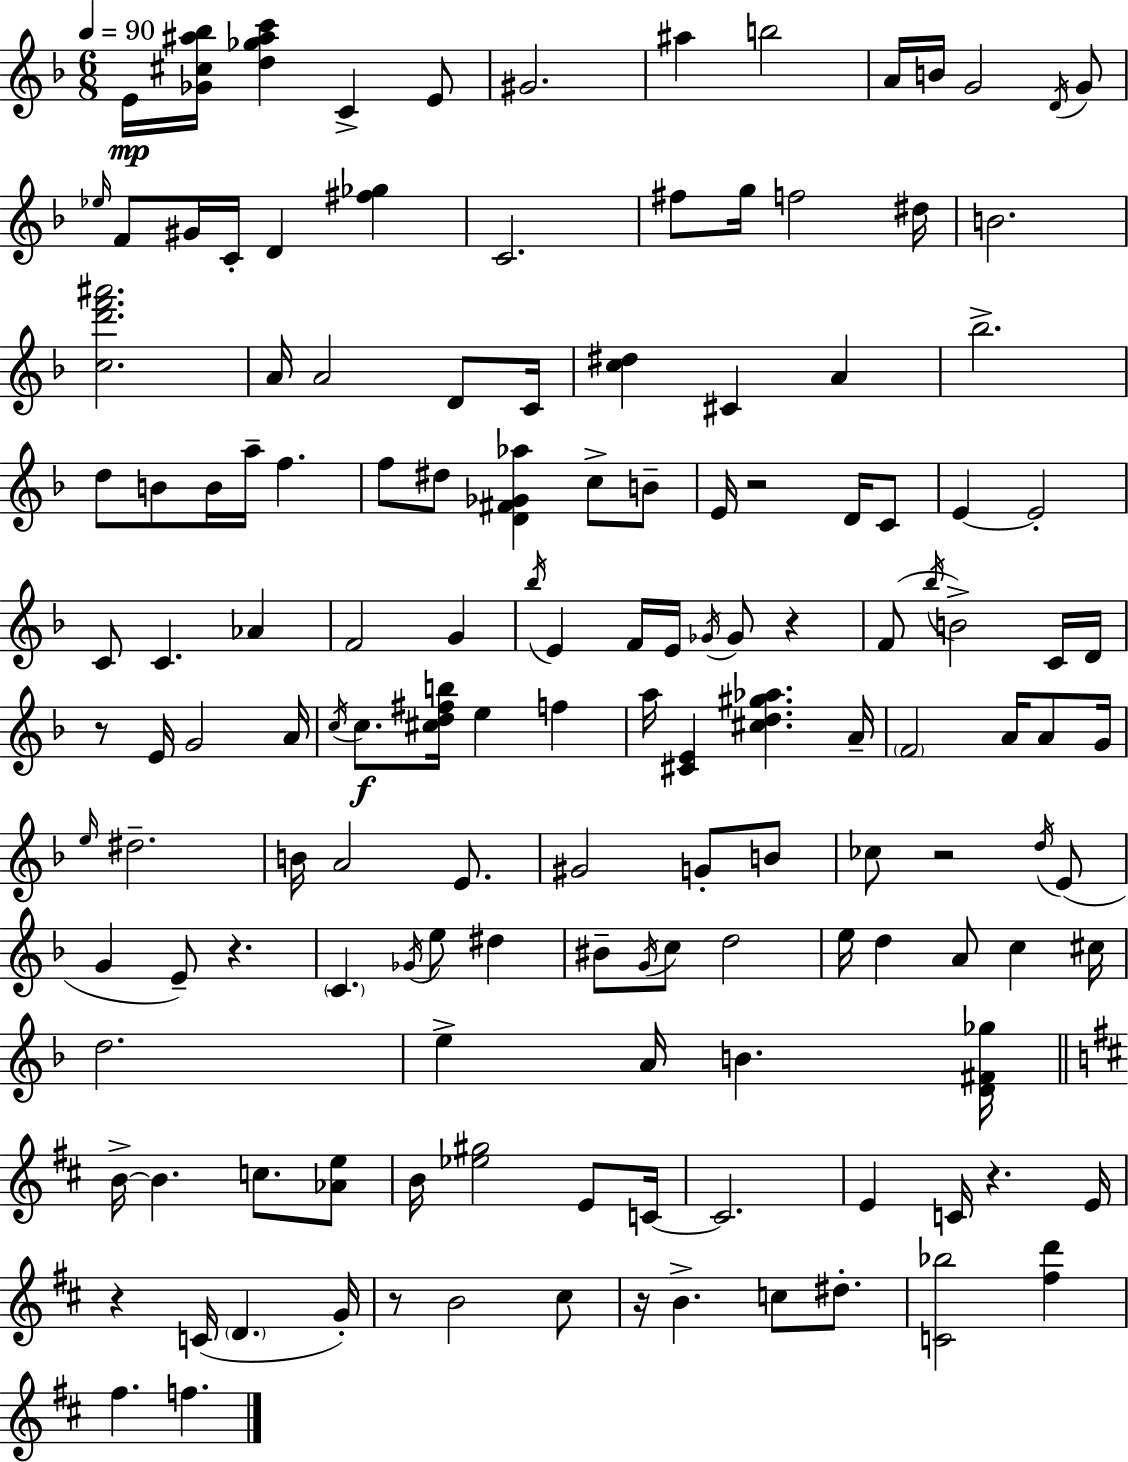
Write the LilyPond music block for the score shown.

{
  \clef treble
  \numericTimeSignature
  \time 6/8
  \key d \minor
  \tempo 4 = 90
  e'16\mp <ges' cis'' ais'' bes''>16 <d'' ges'' ais'' c'''>4 c'4-> e'8 | gis'2. | ais''4 b''2 | a'16 b'16 g'2 \acciaccatura { d'16 } g'8 | \break \grace { ees''16 } f'8 gis'16 c'16-. d'4 <fis'' ges''>4 | c'2. | fis''8 g''16 f''2 dis''16 | b'2. | \break <c'' d''' f''' ais'''>2. | a'16 a'2 d'8 c'16 | <c'' dis''>4 cis'4 a'4 | bes''2.-> | \break d''8 b'8 b'16 a''16-- f''4. | f''8 dis''8 <d' fis' ges' aes''>4 c''8-> b'8-- | e'16 r2 d'16 c'8 | e'4~ e'2-. | \break c'8 c'4. aes'4 | f'2 g'4 | \acciaccatura { bes''16 } e'4 f'16 e'16 \acciaccatura { ges'16 } ges'8 r4 | f'8( \acciaccatura { bes''16 } b'2->) c'16 d'16 | \break r8 e'16 g'2 a'16 | \acciaccatura { c''16 } c''8.\f <cis'' d'' fis'' b''>16 e''4 f''4 | a''16 <cis' e'>4 <cis'' d'' gis'' aes''>4. a'16-- | \parenthesize f'2 a'16 a'8 g'16 | \break \grace { e''16 } dis''2.-- | b'16 a'2 e'8. | gis'2 g'8-. b'8 | ces''8 r2 \acciaccatura { d''16 }( e'8 | \break g'4 e'8--) r4. | \parenthesize c'4. \acciaccatura { ges'16 } e''8 dis''4 | bis'8-- \acciaccatura { g'16 } c''8 d''2 | e''16 d''4 a'8 c''4 cis''16 | \break d''2. | e''4-> a'16 b'4. <d' fis' ges''>16 | \bar "||" \break \key b \minor b'16->~ b'4. c''8. <aes' e''>8 | b'16 <ees'' gis''>2 e'8 c'16~ | c'2. | e'4 c'16 r4. e'16 | \break r4 c'16( \parenthesize d'4. g'16-.) | r8 b'2 cis''8 | r16 b'4.-> c''8 dis''8.-. | <c' bes''>2 <fis'' d'''>4 | \break fis''4. f''4. | \bar "|."
}